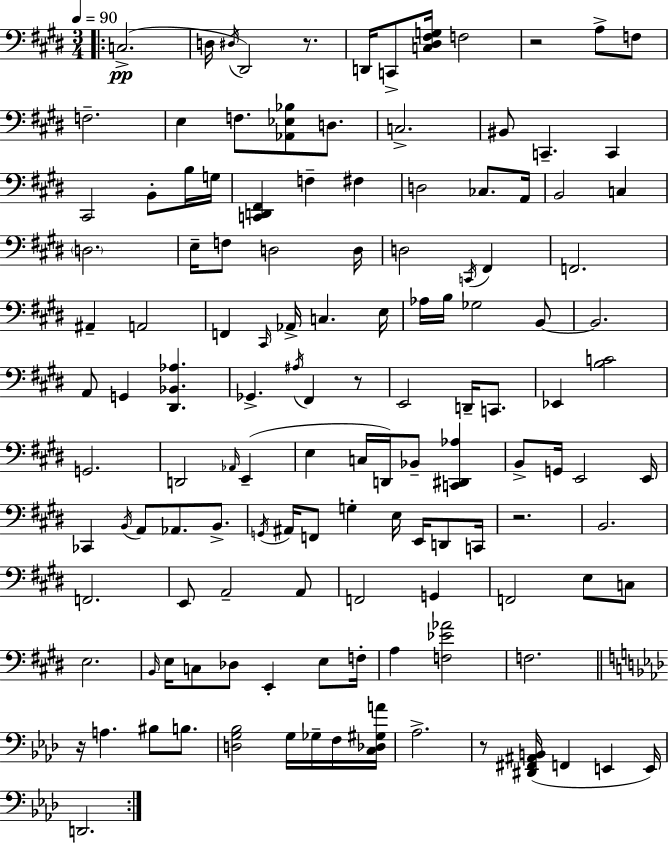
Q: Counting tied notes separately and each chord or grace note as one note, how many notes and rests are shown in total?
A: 130